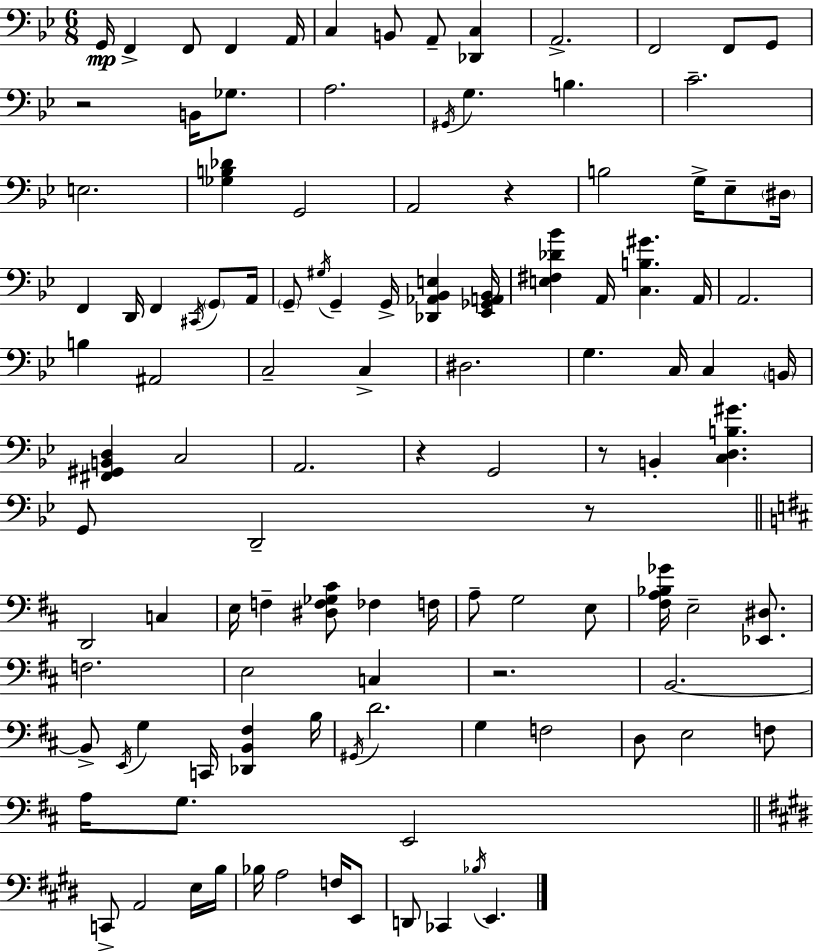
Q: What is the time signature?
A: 6/8